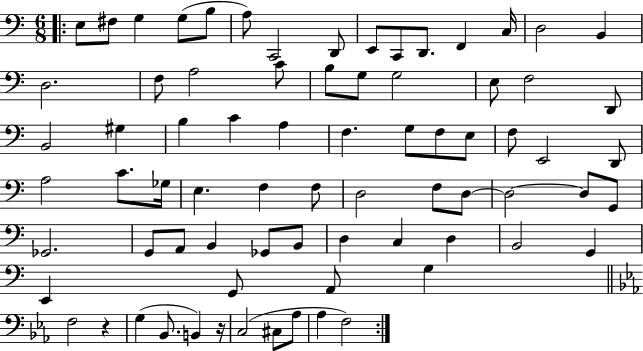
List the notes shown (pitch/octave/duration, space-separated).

E3/e F#3/e G3/q G3/e B3/e A3/e C2/h D2/e E2/e C2/e D2/e. F2/q C3/s D3/h B2/q D3/h. F3/e A3/h C4/e B3/e G3/e G3/h E3/e F3/h D2/e B2/h G#3/q B3/q C4/q A3/q F3/q. G3/e F3/e E3/e F3/e E2/h D2/e A3/h C4/e. Gb3/s E3/q. F3/q F3/e D3/h F3/e D3/e D3/h D3/e G2/e Gb2/h. G2/e A2/e B2/q Gb2/e B2/e D3/q C3/q D3/q B2/h G2/q E2/q G2/e A2/e G3/q F3/h R/q G3/q Bb2/e. B2/q R/s C3/h C#3/e Ab3/e Ab3/q F3/h